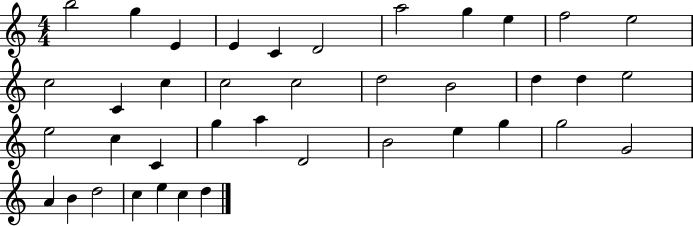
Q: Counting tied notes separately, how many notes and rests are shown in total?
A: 39